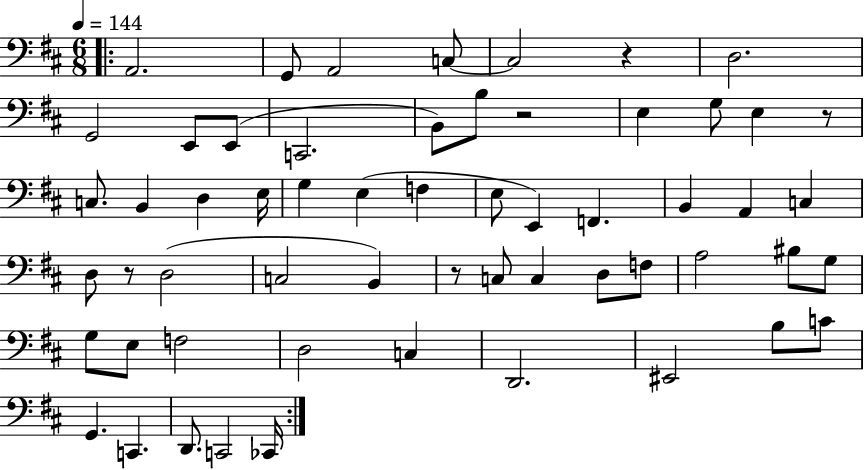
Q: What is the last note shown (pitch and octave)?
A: Cb2